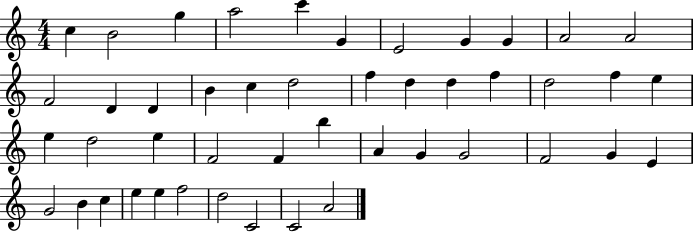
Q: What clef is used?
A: treble